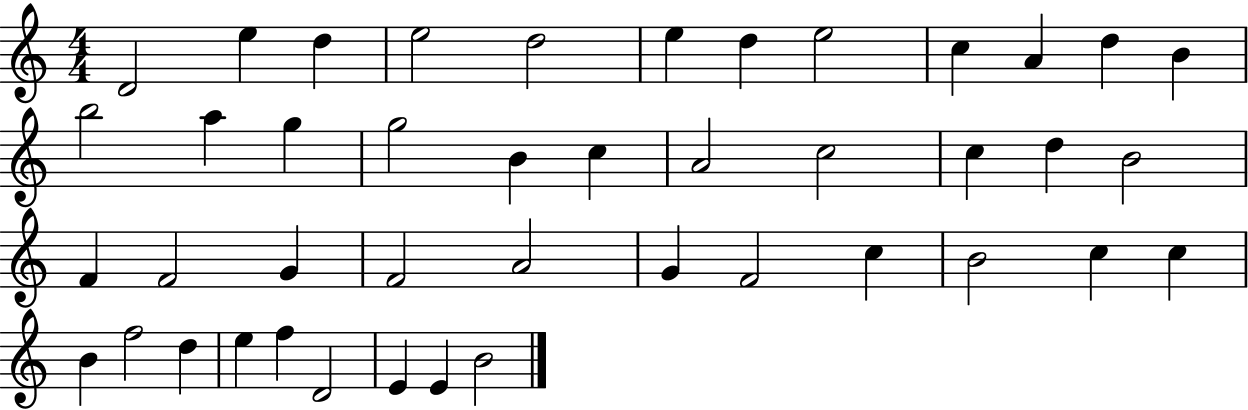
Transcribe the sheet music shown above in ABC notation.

X:1
T:
M:4/4
L:1/8
K:C
D4 e2 d2 | e4 d4 | e2 d2 e4 | c2 A2 d2 B2 |
b4 a2 g2 | g4 B2 c2 | A4 c4 | c2 d2 B4 |
F2 F4 G2 | F4 A4 | G2 F4 c2 | B4 c2 c2 |
B2 f4 d2 | e2 f2 D4 | E2 E2 B4 |]